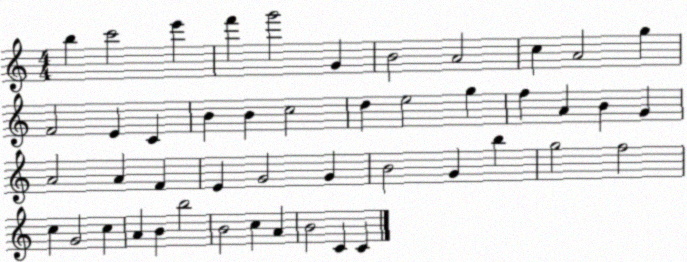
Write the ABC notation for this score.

X:1
T:
M:4/4
L:1/8
K:C
b2 c'4 e'2 | f'2 g'4 G2 | B4 A4 | c2 A4 g2 |
F4 E2 C2 | B2 B2 c4 | d2 e4 g2 | f2 A2 B2 G2 |
A4 A2 F2 | E2 G4 G2 | B4 G2 b2 | g4 f4 |
c2 G4 c2 | A2 B2 b4 | B4 c2 A2 | B4 C2 C2 |]